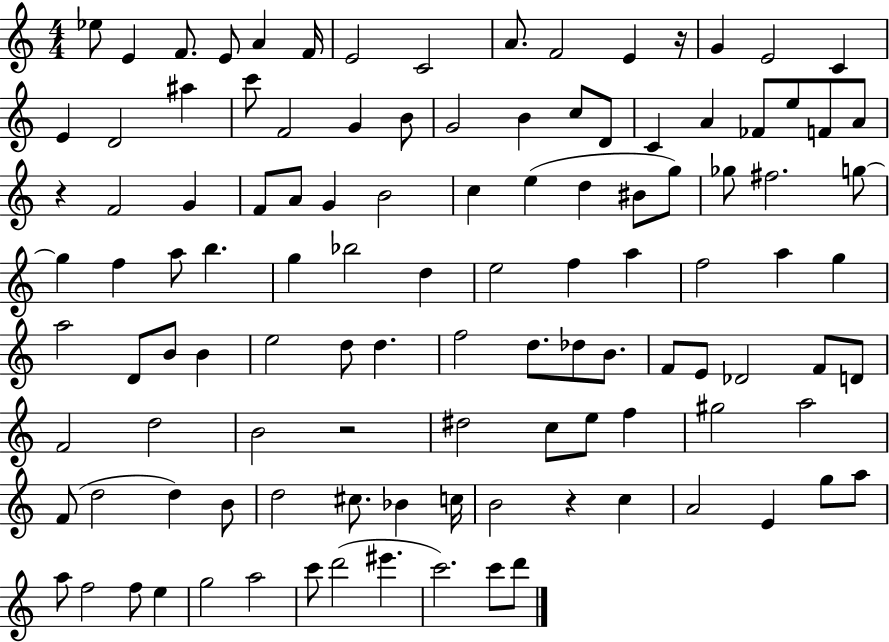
{
  \clef treble
  \numericTimeSignature
  \time 4/4
  \key c \major
  ees''8 e'4 f'8. e'8 a'4 f'16 | e'2 c'2 | a'8. f'2 e'4 r16 | g'4 e'2 c'4 | \break e'4 d'2 ais''4 | c'''8 f'2 g'4 b'8 | g'2 b'4 c''8 d'8 | c'4 a'4 fes'8 e''8 f'8 a'8 | \break r4 f'2 g'4 | f'8 a'8 g'4 b'2 | c''4 e''4( d''4 bis'8 g''8) | ges''8 fis''2. g''8~ | \break g''4 f''4 a''8 b''4. | g''4 bes''2 d''4 | e''2 f''4 a''4 | f''2 a''4 g''4 | \break a''2 d'8 b'8 b'4 | e''2 d''8 d''4. | f''2 d''8. des''8 b'8. | f'8 e'8 des'2 f'8 d'8 | \break f'2 d''2 | b'2 r2 | dis''2 c''8 e''8 f''4 | gis''2 a''2 | \break f'8( d''2 d''4) b'8 | d''2 cis''8. bes'4 c''16 | b'2 r4 c''4 | a'2 e'4 g''8 a''8 | \break a''8 f''2 f''8 e''4 | g''2 a''2 | c'''8 d'''2( eis'''4. | c'''2.) c'''8 d'''8 | \break \bar "|."
}